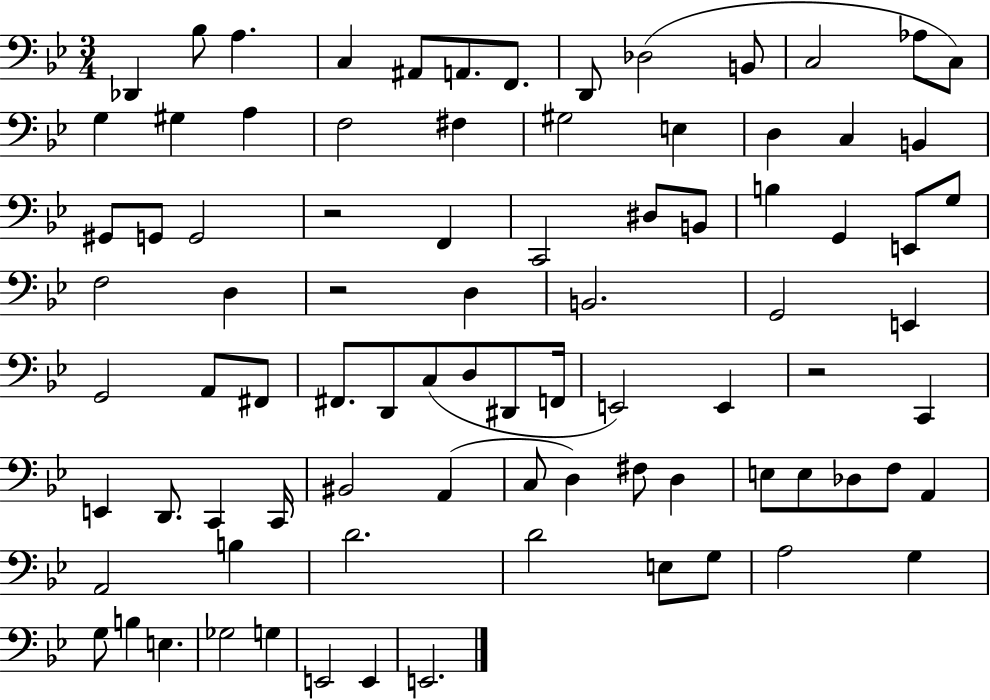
{
  \clef bass
  \numericTimeSignature
  \time 3/4
  \key bes \major
  des,4 bes8 a4. | c4 ais,8 a,8. f,8. | d,8 des2( b,8 | c2 aes8 c8) | \break g4 gis4 a4 | f2 fis4 | gis2 e4 | d4 c4 b,4 | \break gis,8 g,8 g,2 | r2 f,4 | c,2 dis8 b,8 | b4 g,4 e,8 g8 | \break f2 d4 | r2 d4 | b,2. | g,2 e,4 | \break g,2 a,8 fis,8 | fis,8. d,8 c8( d8 dis,8 f,16 | e,2) e,4 | r2 c,4 | \break e,4 d,8. c,4 c,16 | bis,2 a,4( | c8 d4) fis8 d4 | e8 e8 des8 f8 a,4 | \break a,2 b4 | d'2. | d'2 e8 g8 | a2 g4 | \break g8 b4 e4. | ges2 g4 | e,2 e,4 | e,2. | \break \bar "|."
}